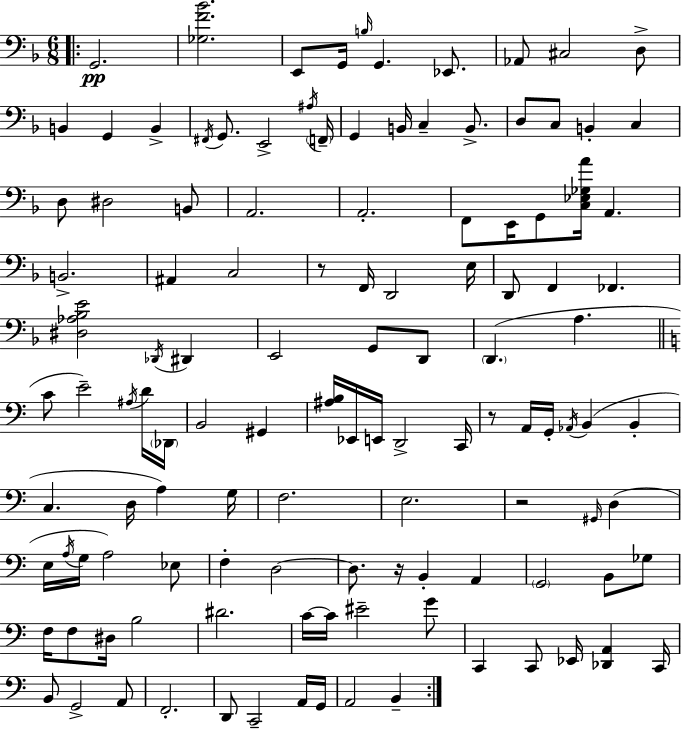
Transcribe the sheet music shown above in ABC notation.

X:1
T:
M:6/8
L:1/8
K:F clef=bass
|: !pp!G,,6 | [_G,FB]6 | E,, G,,/2 {=B,/2} G,,3 _E,,3/2 | _A,, ^C,4 !accent!D, |
=B,,2 G,,2 !accent!=B,,2 | {/^F,,/2} G,,3/2 !accent!E,,4 {/^A,/2} !tenuto!=F,,/2 | G,,2 =B,,/2 !tenuto!C,2 !accent!=B,,3/2 | D, C, .=B,,2 C,2 |
D, ^D,4 =B,, | A,,6 | .A,,6 | F,, E,,/2 G,, [C,_E,_G,A]/2 A,,3 |
!accent!=B,,6 | ^A,,2 C,4 | z F,,/2 D,,4 E,/2 | D,, F,,2 _F,,3 |
[^D,_A,B,E]4 {/_D,,/2} ^D,,2 | E,,4 G,, D,, | (D,,3 A,3 ||
K:Am clef=bass
C !tenuto!E4) {/^A,/2} D/2 _D,,/2 | B,,4 ^G,,2 | [^A,B,]/2 _E,,/2 =E,,/2 !accent!D,,4 C,,/2 | z A,,/2 .G,,/2 {/_A,,/2} (B,,2 .B,,2 |
C,3 D,/2 A,2) G,/2 | F,6 | E,6 | z4 {^G,,/2} (D,2 |
E,/2 {/A,/2} G,/2 A,4) _E, | .F,2 D,4- | D,3/2 z/2 .B,,2 A,,2 | G,,4 B,, _G, |
F,/2 F, ^D,/2 B,4 | ^D6 | C/2- C/2 !tenuto!^E4 G | C,,2 C,, _E,,/2 [_D,,A,,]2 C,,/2 |
B,, !accent!G,,4 A,, | .F,,6 | D,, !tenuto!C,,4 A,,/2 G,,/2 | A,,4 !tenuto!B,,2 :|